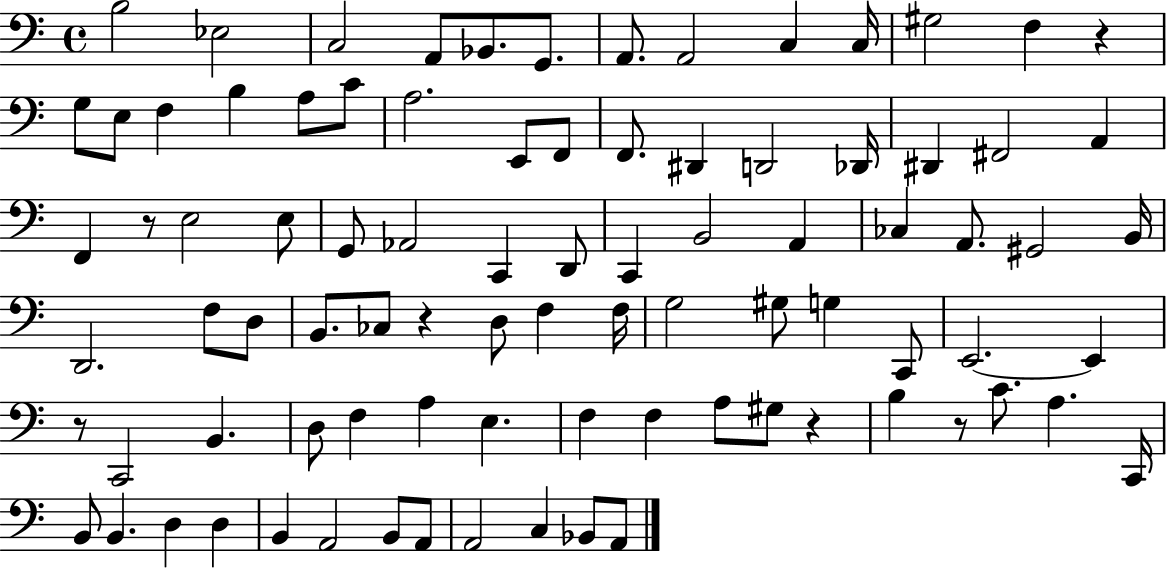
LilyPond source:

{
  \clef bass
  \time 4/4
  \defaultTimeSignature
  \key c \major
  b2 ees2 | c2 a,8 bes,8. g,8. | a,8. a,2 c4 c16 | gis2 f4 r4 | \break g8 e8 f4 b4 a8 c'8 | a2. e,8 f,8 | f,8. dis,4 d,2 des,16 | dis,4 fis,2 a,4 | \break f,4 r8 e2 e8 | g,8 aes,2 c,4 d,8 | c,4 b,2 a,4 | ces4 a,8. gis,2 b,16 | \break d,2. f8 d8 | b,8. ces8 r4 d8 f4 f16 | g2 gis8 g4 c,8 | e,2.~ e,4 | \break r8 c,2 b,4. | d8 f4 a4 e4. | f4 f4 a8 gis8 r4 | b4 r8 c'8. a4. c,16 | \break b,8 b,4. d4 d4 | b,4 a,2 b,8 a,8 | a,2 c4 bes,8 a,8 | \bar "|."
}